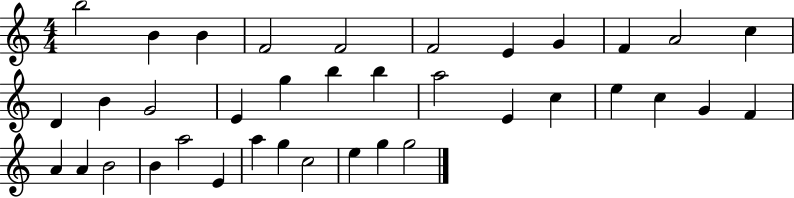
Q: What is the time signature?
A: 4/4